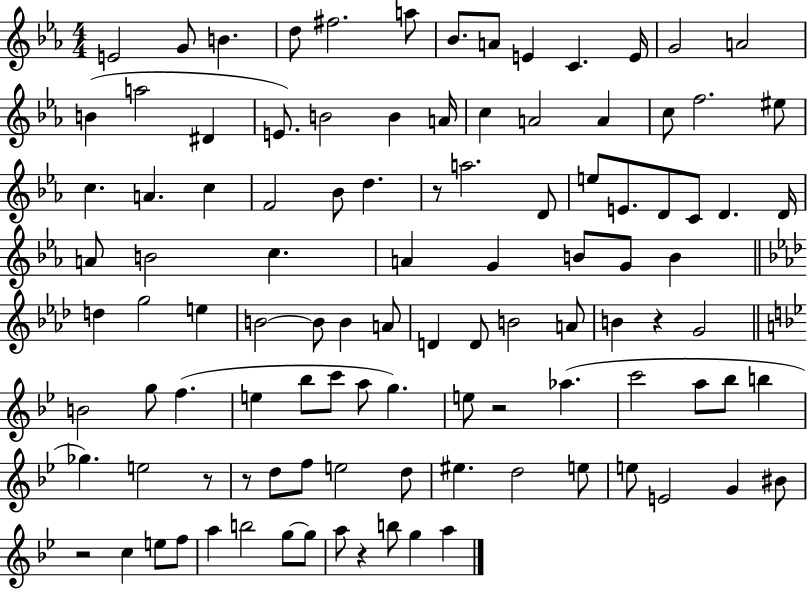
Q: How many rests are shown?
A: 7